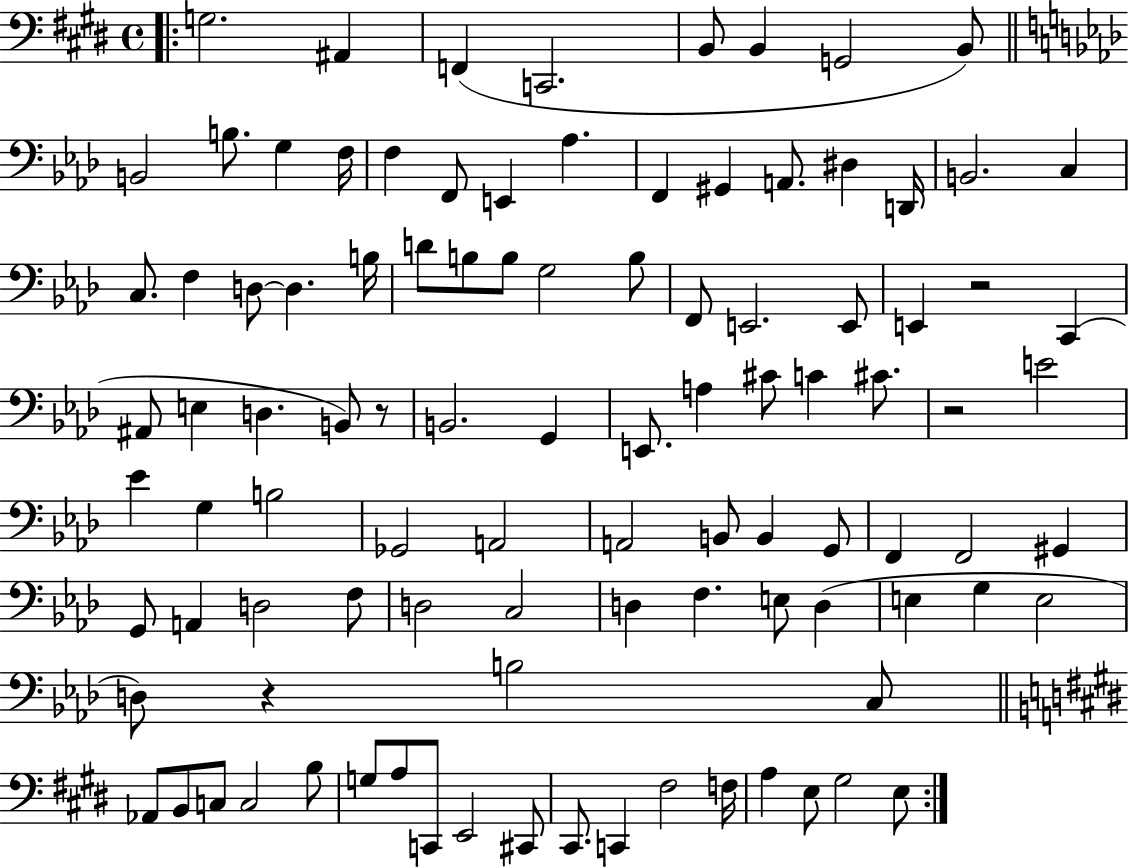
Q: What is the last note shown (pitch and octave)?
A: E3